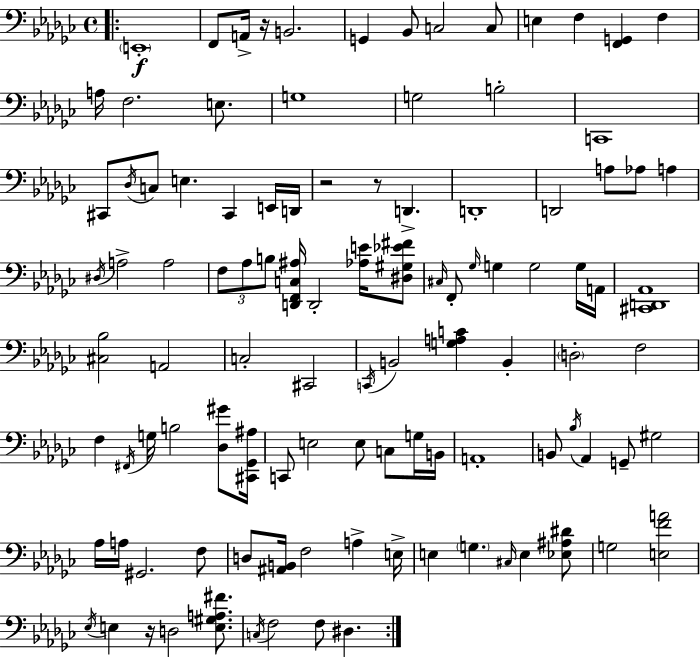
E2/w F2/e A2/s R/s B2/h. G2/q Bb2/e C3/h C3/e E3/q F3/q [F2,G2]/q F3/q A3/s F3/h. E3/e. G3/w G3/h B3/h C2/w C#2/e {Db3/s} C3/e E3/q. C#2/q E2/s D2/s R/h R/e D2/q. D2/w D2/h A3/e Ab3/e A3/q {D#3/s} A3/h A3/h 3(F3/e Ab3/e B3/e) [D2,F2,C3,A#3]/s D2/h [Ab3,E4]/s [D#3,G#3,Eb4,F#4]/e {C#3/s} F2/e {Gb3/s} G3/q G3/h G3/s A2/s [C#2,D2,Ab2]/w [C#3,Bb3]/h A2/h C3/h C#2/h {C2/s} B2/h [G3,A3,C4]/q B2/q D3/h F3/h F3/q {F#2/s} G3/s B3/h [Db3,G#4]/e [C#2,Gb2,A#3]/s C2/e E3/h E3/e C3/e G3/s B2/s A2/w B2/e {Bb3/s} Ab2/q G2/e G#3/h Ab3/s A3/s G#2/h. F3/e D3/e [A#2,B2]/s F3/h A3/q E3/s E3/q G3/q. {C#3/s} E3/q [Eb3,A#3,D#4]/e G3/h [E3,F4,A4]/h {Eb3/s} E3/q R/s D3/h [E3,G#3,A3,F#4]/e. {C3/s} F3/h F3/e D#3/q.